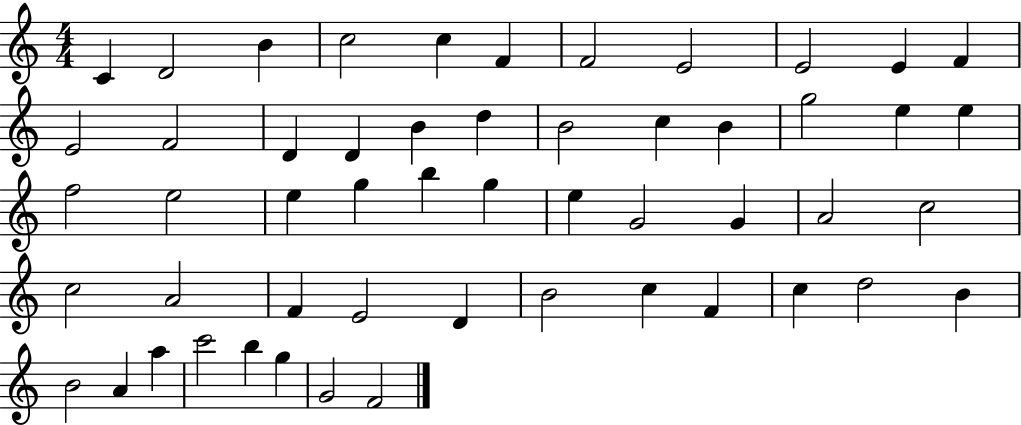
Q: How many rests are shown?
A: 0